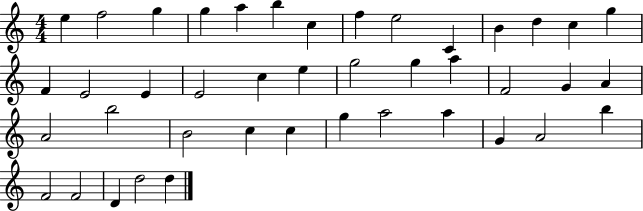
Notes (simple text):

E5/q F5/h G5/q G5/q A5/q B5/q C5/q F5/q E5/h C4/q B4/q D5/q C5/q G5/q F4/q E4/h E4/q E4/h C5/q E5/q G5/h G5/q A5/q F4/h G4/q A4/q A4/h B5/h B4/h C5/q C5/q G5/q A5/h A5/q G4/q A4/h B5/q F4/h F4/h D4/q D5/h D5/q